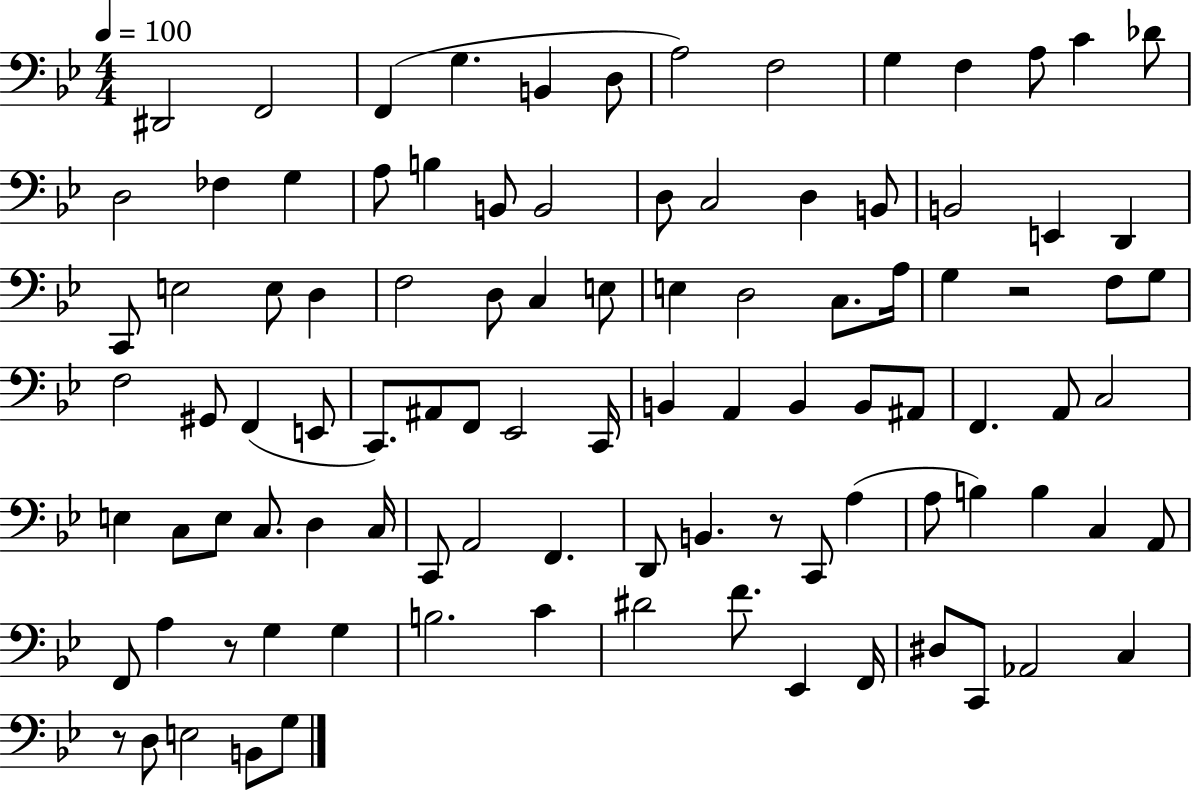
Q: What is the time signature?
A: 4/4